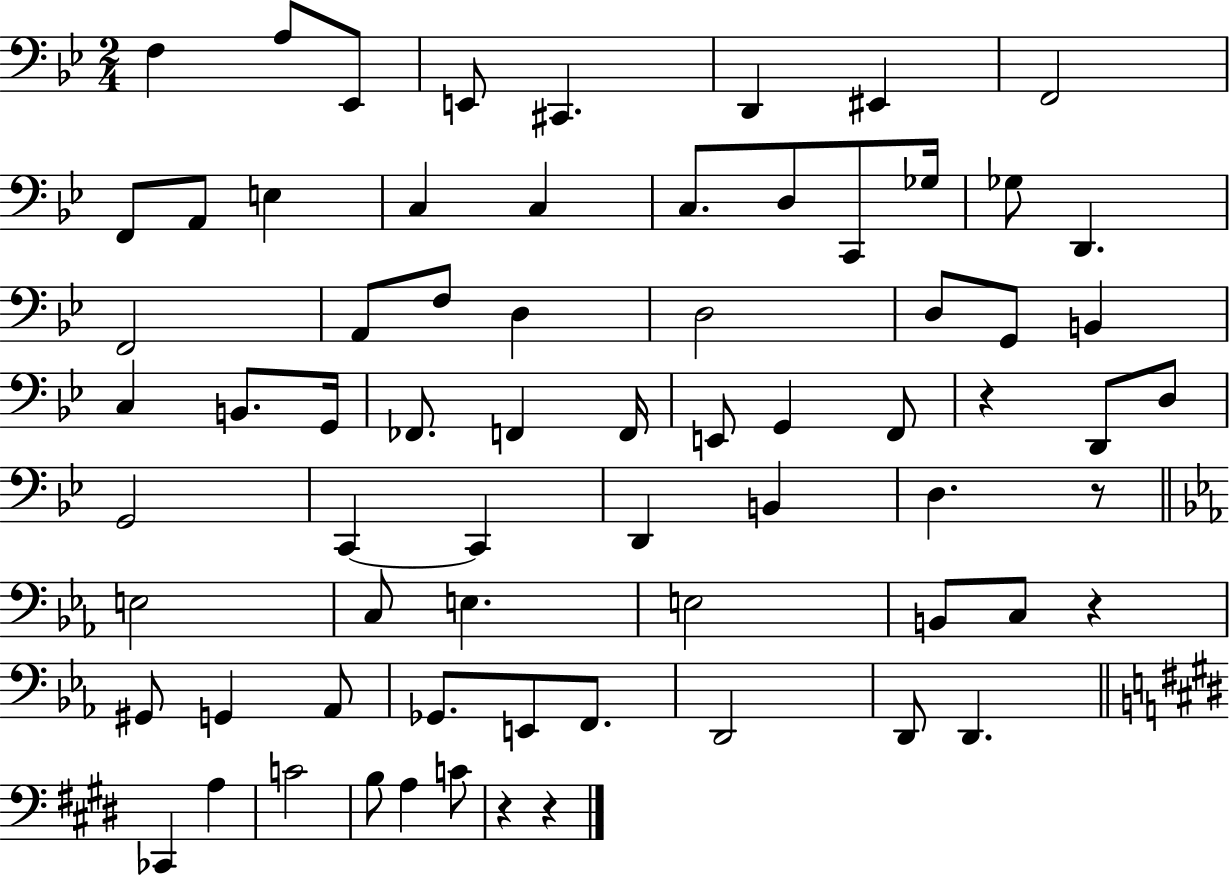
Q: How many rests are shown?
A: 5